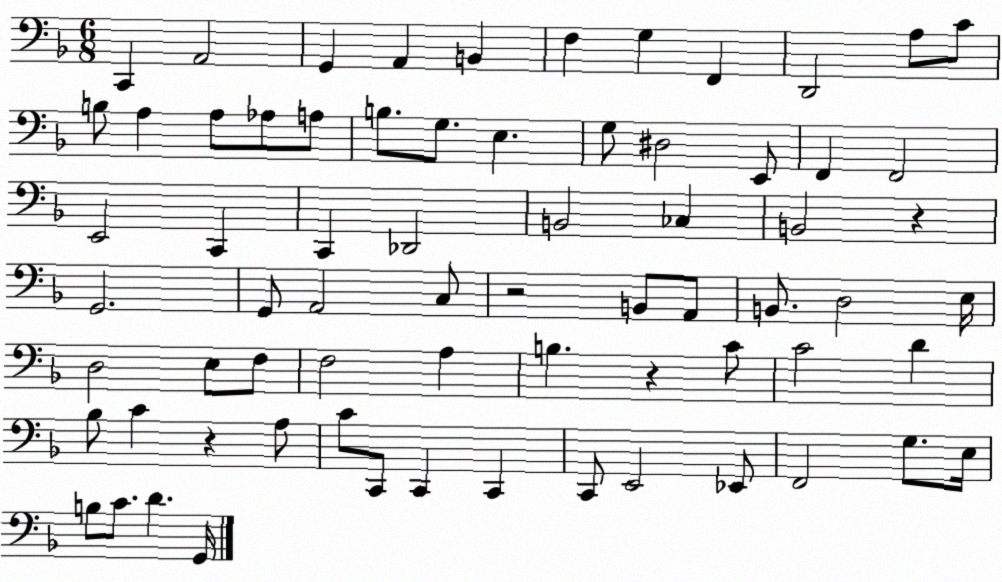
X:1
T:
M:6/8
L:1/8
K:F clef=bass
C,,2 A,,4 | G,,2 A,,2 =B,,2 | F,2 G,2 F,,2 | D,,4 A, C |
=B, A,2 A, _A, =A, | =B,3/2 G,3/2 E,3 | G, ^D,4 E,, | F,,2 F,,4 |
E,,4 C,,2 | C,,2 _D,,4 | =B,,4 _C,2 | =B,,4 z2 |
G,,6 | G,, A,,4 C, | z4 =B,, A,, | =B,,3/2 D,4 E,/2 |
D,4 E, F, | F,4 A,2 | =B,3 z2 C | C4 D2 |
B, C2 z2 A, | C C,, C,,2 C,,2 | C,, E,,4 _E,, | F,,4 G,3/2 E,/2 |
=B, C3/2 D3 G,,/2 |]